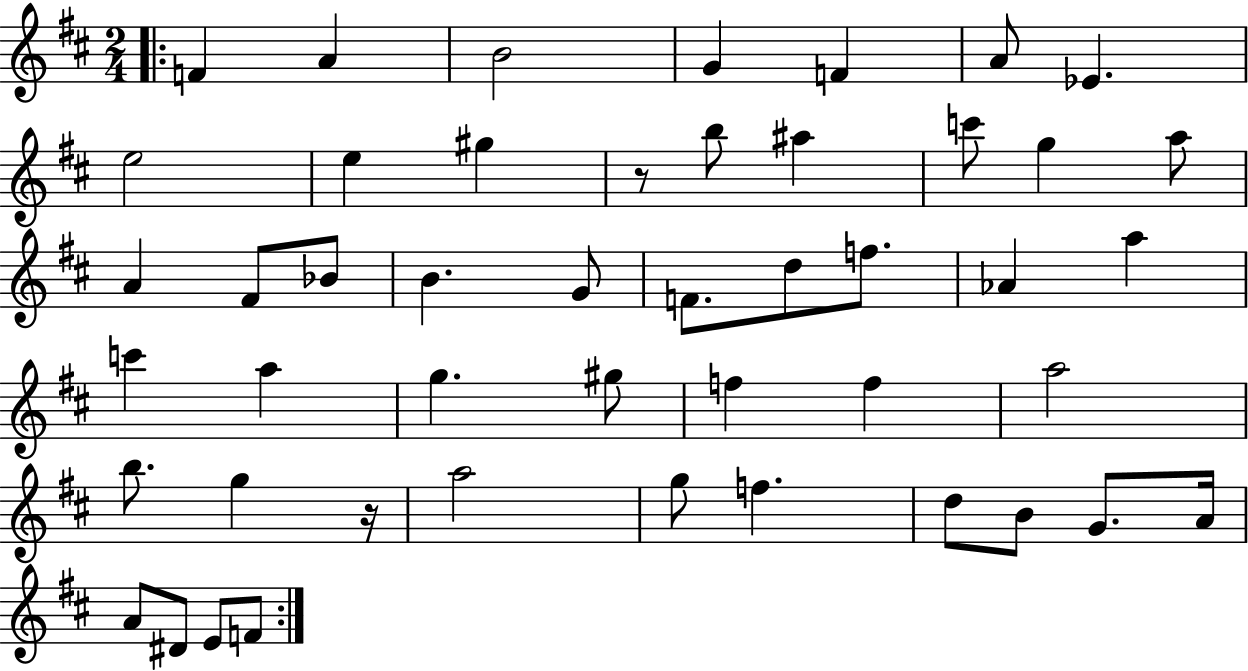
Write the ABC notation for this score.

X:1
T:
M:2/4
L:1/8
K:D
|: =F2 A2 | B4 | G2 =F2 | A _E3 |
e4 | e2 ^g2 | z b ^a2 | =c' g2 a |
A2 F _B | B3 G | =F3/2 d =f3/2 | _A2 =a2 |
=c'2 a2 | g3 ^g | =f2 =f2 | a4 |
b3/2 g2 z/2 | a4 | g =f3 | d B G3/2 A/2 |
A ^D E =F :|